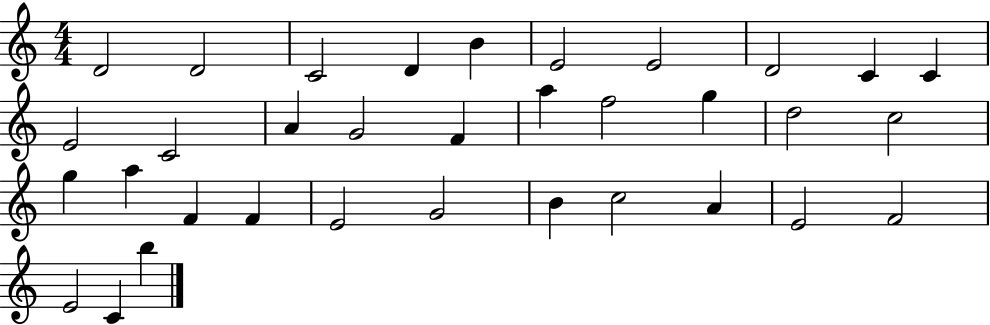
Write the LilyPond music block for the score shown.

{
  \clef treble
  \numericTimeSignature
  \time 4/4
  \key c \major
  d'2 d'2 | c'2 d'4 b'4 | e'2 e'2 | d'2 c'4 c'4 | \break e'2 c'2 | a'4 g'2 f'4 | a''4 f''2 g''4 | d''2 c''2 | \break g''4 a''4 f'4 f'4 | e'2 g'2 | b'4 c''2 a'4 | e'2 f'2 | \break e'2 c'4 b''4 | \bar "|."
}